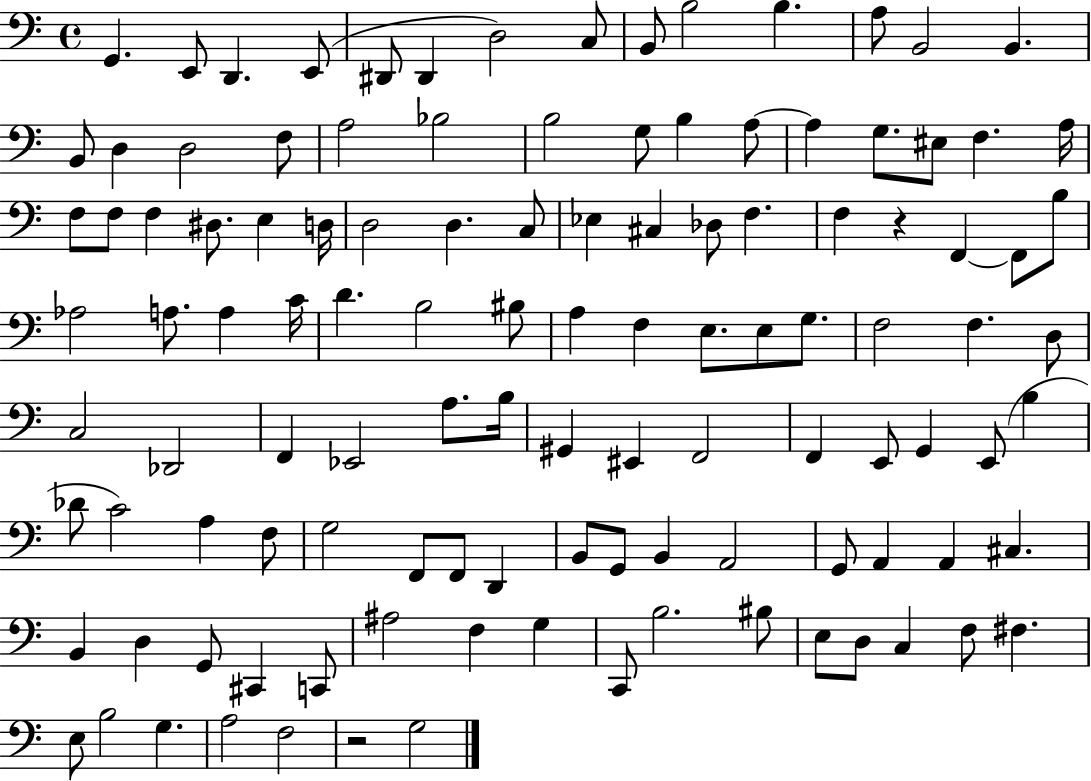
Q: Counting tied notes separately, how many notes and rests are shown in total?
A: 115